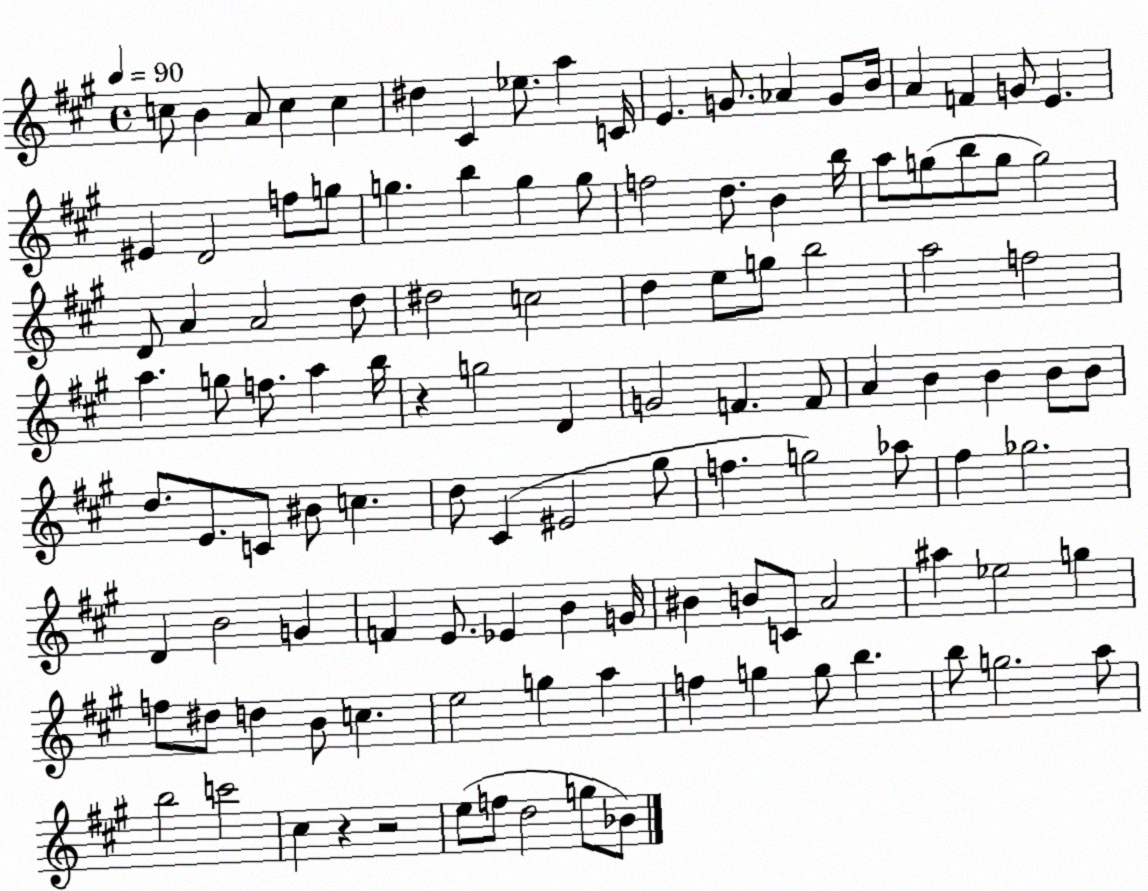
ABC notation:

X:1
T:
M:C
L:1/8
Q:1/4=90
K:A
=c B2 A =c2 =c2 | ^d2 C2 _e3/2 a2 =C/2 | E3 =G3/2 _A2 =G B/2 | A2 =F2 =G E3 |
^E2 D4 =f =g | =g3 b2 =g2 =g | =f4 d3/2 B2 b/2 | a (=g b =g =g4) |
D A2 A4 d | ^d4 =c4 | d2 e =g b4 | a4 =f4 |
a3 =g =f3/2 a2 b/2 | z2 =g4 D2 | =G4 =F3 =F | A2 B2 B2 B B |
d3/2 E3/2 =C ^B =c3 | d (C2 ^E4 g | =f3 =g4) _a | f2 _g6 |
D2 B4 =G2 | =F2 E3/2 _E2 B2 =G/2 | ^B2 =B =C A4 | ^a2 _e4 =g2 |
=f ^d =d2 B =c3 | e4 =g2 a2 | =f2 =g2 =g b3 | b =g6 a |
b4 =c'4 | c2 z2 z4 | (e =f d4 =g _B) |]